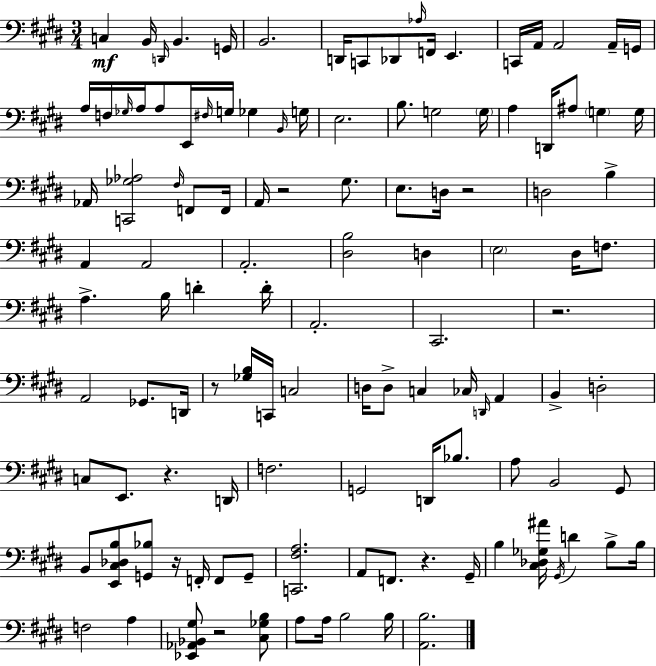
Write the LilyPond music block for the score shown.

{
  \clef bass
  \numericTimeSignature
  \time 3/4
  \key e \major
  c4\mf b,16 \grace { d,16 } b,4. g,16 | b,2. | d,16 c,8 des,8 \grace { aes16 } f,16 e,4. | c,16 a,16 a,2 a,16-- g,16 | \break a16 f16 \grace { ges16 } a16 a8 e,16 \grace { fis16 } g16 ges4 \grace { b,16 } g16 | e2. | b8. g2 \parenthesize g16 | a4 d,16 ais8 \parenthesize g4 g16 | \break aes,16 <c, ges aes>2 \grace { fis16 } f,8 f,16 | a,16 r2 gis8. | e8. d16 r2 | d2 b4-> | \break a,4 a,2 | a,2.-. | <dis b>2 d4 | \parenthesize e2 dis16 f8. | \break a4.-> b16 d'4-. d'16-. | a,2.-. | cis,2. | r2. | \break a,2 ges,8. d,16 | r8 <ges b>16 c,16 c2 | d16 d8-> c4 ces16 \grace { d,16 } a,4 | b,4-> d2-. | \break c8 e,8. r4. d,16 | f2. | g,2 d,16 bes8. | a8 b,2 gis,8 | \break b,8 <e, cis des b>8 <g, bes>8 r16 f,16-. f,8 g,8-- | <c, fis a>2. | a,8 f,8. r4. gis,16-- | b4 <cis des ges ais'>16 \acciaccatura { gis,16 } d'4 b8-> b16 | \break f2 a4 | <ees, aes, bes, gis>8 r2 <cis ges b>8 | a8 a16 b2 b16 | <a, b>2. | \break \bar "|."
}